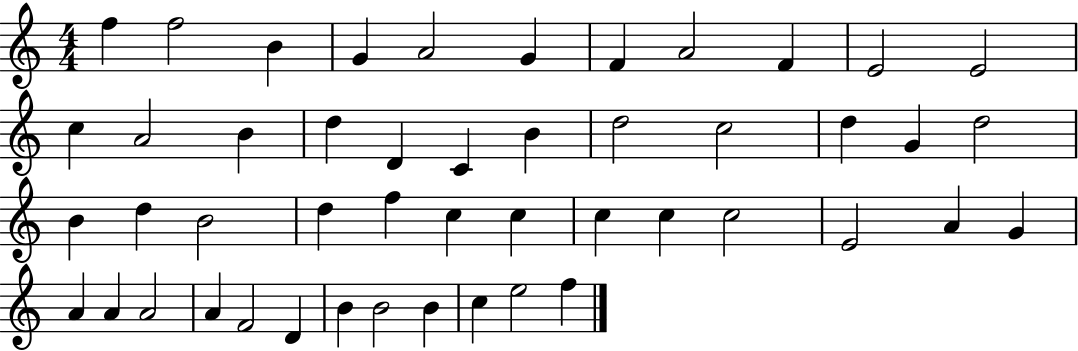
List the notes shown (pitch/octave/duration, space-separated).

F5/q F5/h B4/q G4/q A4/h G4/q F4/q A4/h F4/q E4/h E4/h C5/q A4/h B4/q D5/q D4/q C4/q B4/q D5/h C5/h D5/q G4/q D5/h B4/q D5/q B4/h D5/q F5/q C5/q C5/q C5/q C5/q C5/h E4/h A4/q G4/q A4/q A4/q A4/h A4/q F4/h D4/q B4/q B4/h B4/q C5/q E5/h F5/q